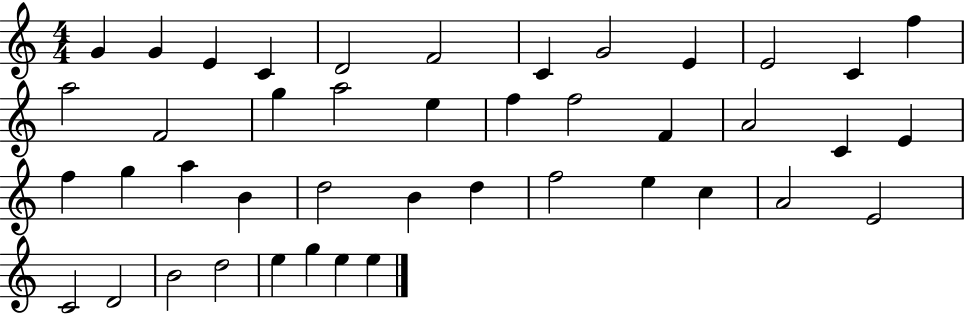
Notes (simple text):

G4/q G4/q E4/q C4/q D4/h F4/h C4/q G4/h E4/q E4/h C4/q F5/q A5/h F4/h G5/q A5/h E5/q F5/q F5/h F4/q A4/h C4/q E4/q F5/q G5/q A5/q B4/q D5/h B4/q D5/q F5/h E5/q C5/q A4/h E4/h C4/h D4/h B4/h D5/h E5/q G5/q E5/q E5/q